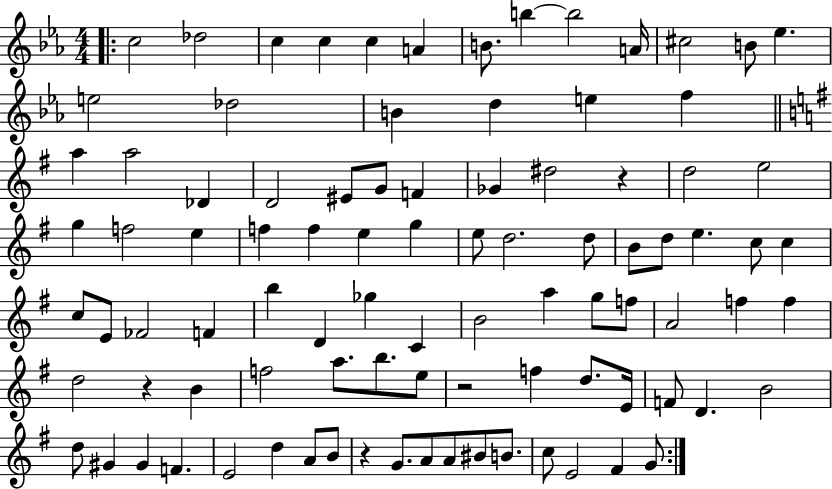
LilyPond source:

{
  \clef treble
  \numericTimeSignature
  \time 4/4
  \key ees \major
  \repeat volta 2 { \bar ".|:" c''2 des''2 | c''4 c''4 c''4 a'4 | b'8. b''4~ b''2 a'16 | cis''2 b'8 ees''4. | \break e''2 des''2 | b'4 d''4 e''4 f''4 | \bar "||" \break \key g \major a''4 a''2 des'4 | d'2 eis'8 g'8 f'4 | ges'4 dis''2 r4 | d''2 e''2 | \break g''4 f''2 e''4 | f''4 f''4 e''4 g''4 | e''8 d''2. d''8 | b'8 d''8 e''4. c''8 c''4 | \break c''8 e'8 fes'2 f'4 | b''4 d'4 ges''4 c'4 | b'2 a''4 g''8 f''8 | a'2 f''4 f''4 | \break d''2 r4 b'4 | f''2 a''8. b''8. e''8 | r2 f''4 d''8. e'16 | f'8 d'4. b'2 | \break d''8 gis'4 gis'4 f'4. | e'2 d''4 a'8 b'8 | r4 g'8. a'8 a'8 bis'8 b'8. | c''8 e'2 fis'4 g'8 | \break }
}